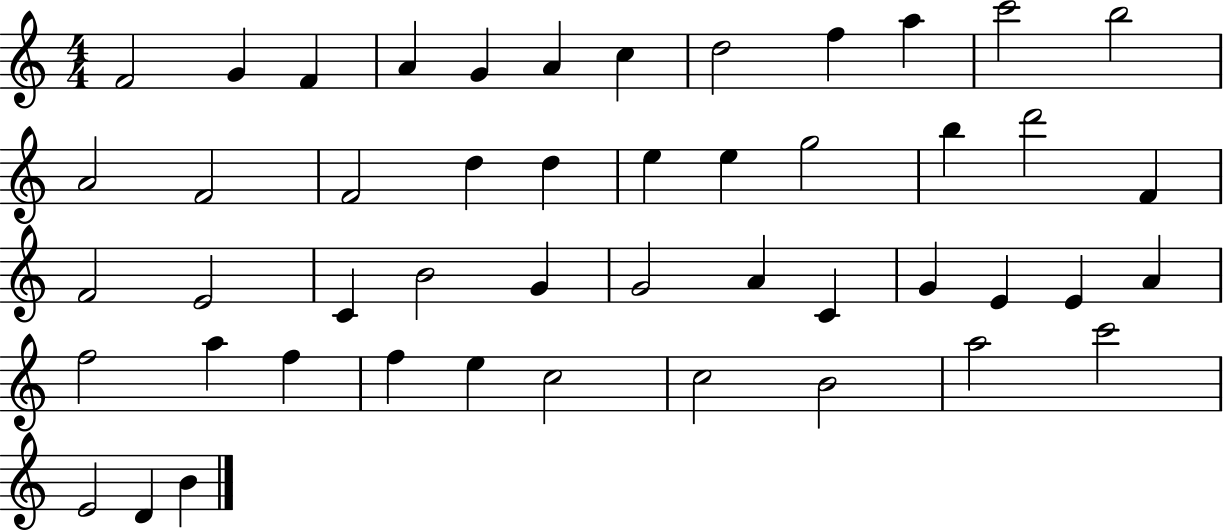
X:1
T:
M:4/4
L:1/8
K:C
F4 G2 F2 | A2 G2 A2 c2 | d4 f2 a2 | c'4 b4 |
A4 F4 | F4 d2 d2 | e2 e2 g4 | b2 d'4 F2 |
F4 E4 | C2 B4 G2 | G4 A2 C2 | G2 E2 E2 A2 |
f4 a2 f2 | f2 e2 c4 | c4 B4 | a4 c'4 |
E4 D2 B2 |]